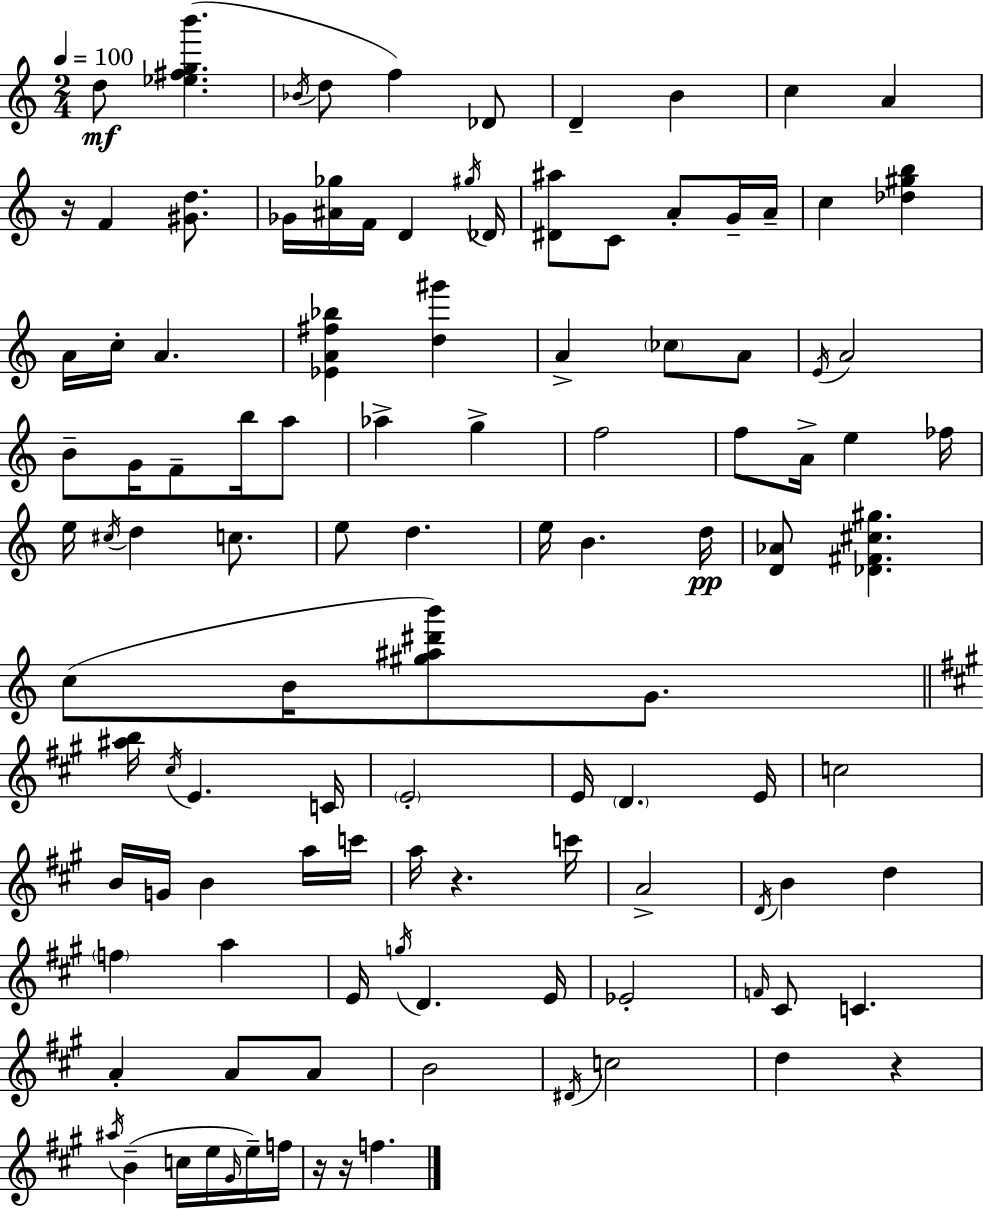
{
  \clef treble
  \numericTimeSignature
  \time 2/4
  \key a \minor
  \tempo 4 = 100
  d''8\mf <ees'' fis'' g'' b'''>4.( | \acciaccatura { bes'16 } d''8 f''4) des'8 | d'4-- b'4 | c''4 a'4 | \break r16 f'4 <gis' d''>8. | ges'16 <ais' ges''>16 f'16 d'4 \acciaccatura { gis''16 } des'16 | <dis' ais''>8 c'8 a'8-. g'16-- a'16-- | c''4 <des'' gis'' b''>4 | \break a'16 c''16-. a'4. | <ees' a' fis'' bes''>4 <d'' gis'''>4 | a'4-> \parenthesize ces''8 a'8 | \acciaccatura { e'16 } a'2 | \break b'8-- g'16 f'8-- b''16 a''8 | aes''4-> g''4-> | f''2 | f''8 a'16-> e''4 fes''16 | \break e''16 \acciaccatura { cis''16 } d''4 c''8. | e''8 d''4. | e''16 b'4. d''16\pp | <d' aes'>8 <des' fis' cis'' gis''>4. | \break c''8( b'16 <gis'' ais'' dis''' b'''>8) g'8. | \bar "||" \break \key a \major <ais'' b''>16 \acciaccatura { cis''16 } e'4. c'16 | \parenthesize e'2-. | e'16 \parenthesize d'4. e'16 | c''2 | \break b'16 g'16 b'4 a''16 c'''16 | a''16 r4. c'''16 | a'2-> | \acciaccatura { d'16 } b'4 d''4 | \break \parenthesize f''4 a''4 | e'16 \acciaccatura { g''16 } d'4. e'16 | ees'2-. | \grace { f'16 } cis'8 c'4. | \break a'4-. a'8 a'8 | b'2 | \acciaccatura { dis'16 } c''2 | d''4 r4 | \break \acciaccatura { ais''16 }( b'4-- c''16 e''16 \grace { gis'16 } e''16--) f''16 | r16 r16 f''4. | \bar "|."
}